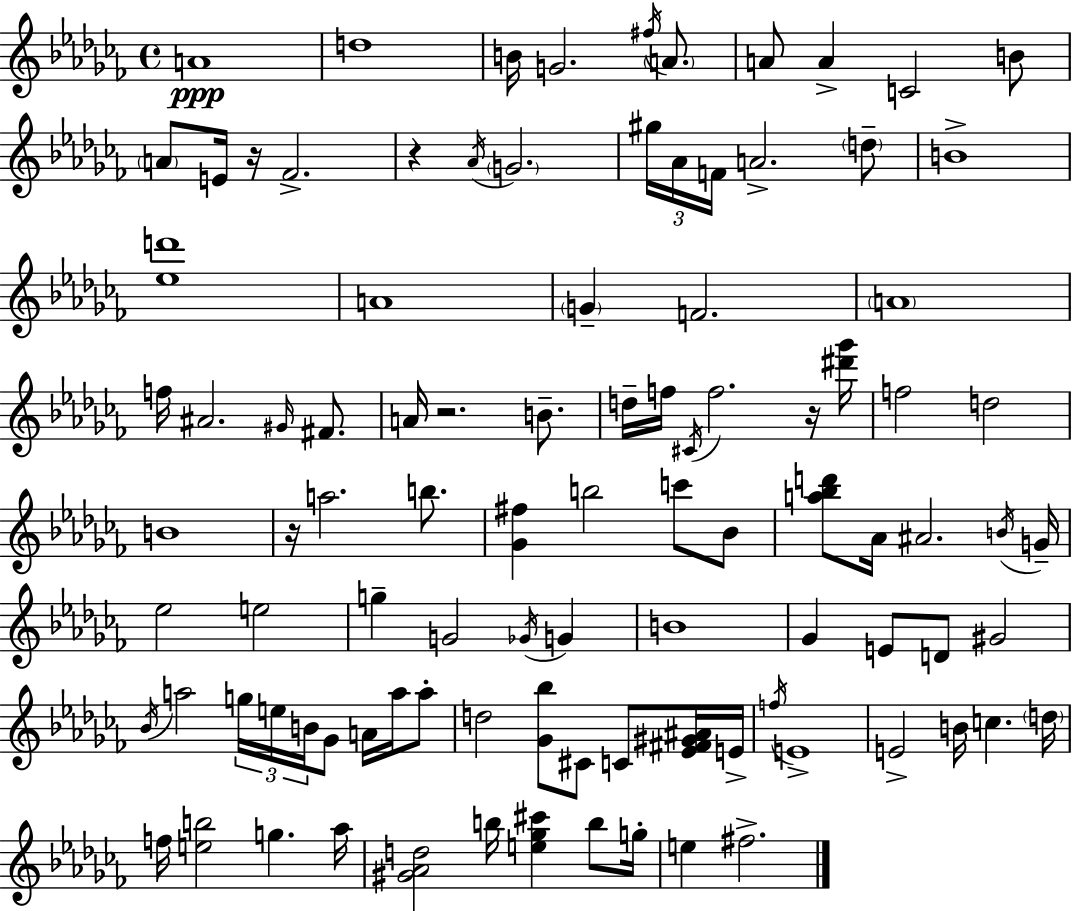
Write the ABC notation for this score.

X:1
T:
M:C
L:1/8
K:Abm
!ppp!=A8 | =d8 | =B/2 =G6 {/^f/2} =A3/2 | =A !accent!=A2 =C4 =B |
=A =E/2 z/2 !accent!F6 | z2 {/A/2} =G6 | (3^g/2 A/2 =F/2 !accent!=A6 !tenuto!=d | !accent!=B8 |
[e=d']8 | =A8 | !tenuto!=G2 =F6 | =A8 |
=f/2 ^A6 {^G/2} ^F3/2 | =A/2 z6 !tenuto!=B3/2 | !tenuto!=d/2 =f/2 {/^C/2} =f6 z/2 [^d'g']/2 | =f4 =d4 |
=B8 | z/2 =a6 =b3/2 | [G^f]2 =b4 =c' _B | [=ab=d'] _A/2 ^A6 {/=B/2} !tenuto!=G/2 |
e4 =e4 | !tenuto!=g2 =G4 {/_G/2} =G2 | =B8 | G2 =E =D ^G4 |
{/B/2} =a4 (3=g/2 =e/2 =B/2 _G =A/2 =a/2 .=a | =d4 [Gb] ^C =C [E^F^G^A]/2 !accent!=E/2 | {/=f/2} !accent!=E8 | !accent!=E4 =B/2 =c3 =d/2 |
=f/2 [=e=b]4 =g3 a/2 | [^GA=d]4 =b/2 [=e_g^c']2 =b .=g/2 | =e2 !accent!^f6 |]